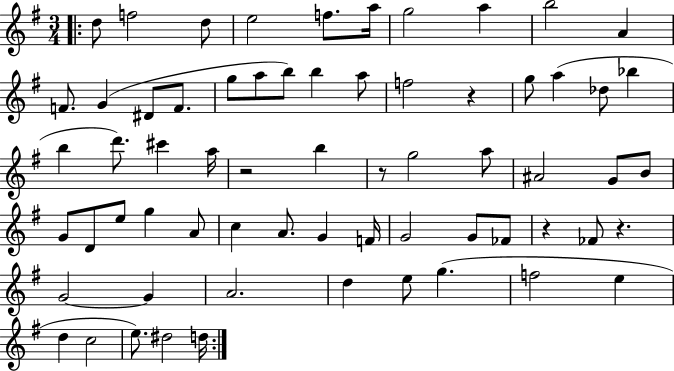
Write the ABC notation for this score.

X:1
T:
M:3/4
L:1/8
K:G
|: d =f4 d | e4 =f3/2 a/2 | g4 a2 | b4 A2 |
=F3/2 (G2 ^D =F3/2 | g a b) b2 a | =f4 z2 | g (a2 _d _b2 |
b2 d'3/2) ^c'2 a/2 | z4 b2 | z g4 a | ^A4 G B |
G D e g2 A | c2 A3/2 G2 =F/2 | G4 G _F | z2 _F z3 |
G4- G2 | A6 | d2 e (g3 | =f4 e2 |
d2 c4 | e3/2) ^d4 =d/2 :|